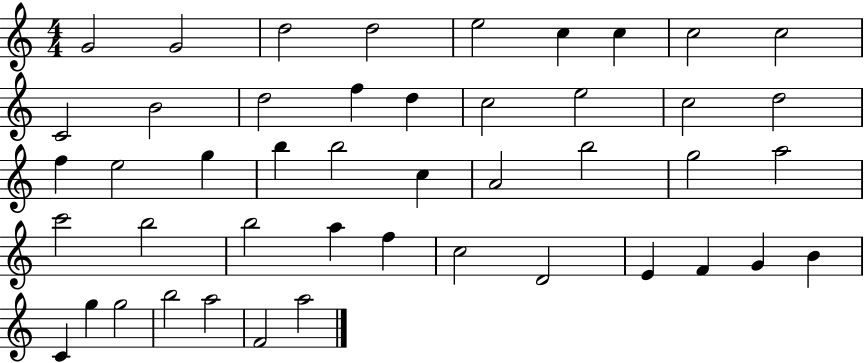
X:1
T:
M:4/4
L:1/8
K:C
G4 G4 | d4 d4 | e4 c2 c2 | c4 c4 |
C4 B4 | d4 f2 d2 | c4 e4 | c4 d4 |
f2 e4 g2 | b2 b4 c2 | A4 b4 | g4 a4 |
c'4 b4 | b4 a2 f2 | c4 D4 | E2 F2 G2 B2 |
C2 g2 g4 | b4 a4 | F4 a4 |]